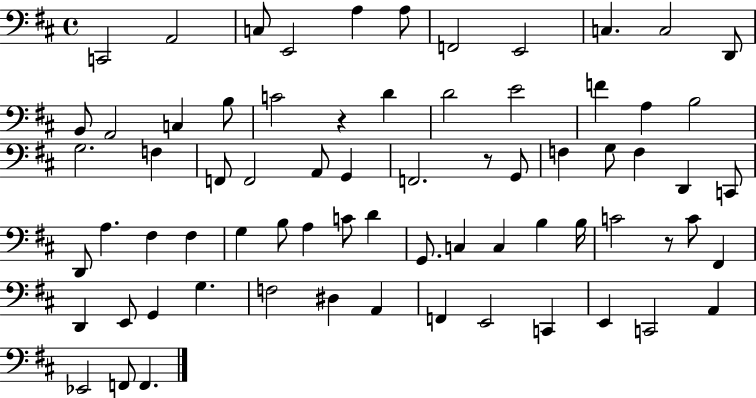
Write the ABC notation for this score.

X:1
T:
M:C
L:1/8
K:D clef=bass
=C,,4 A,,4 | =C, E,,4 A,2 A, | =F,,4 E,,4 | =C,3 =C,4 D,, |
B,, A,,4 =C,2 B, | =C4 z2 D2 | D4 E4 | =F2 A,2 B,4 |
G,6 =F,2 | =F,, =F,,4 A,, G,,2 | =F,,6 z G,, | =F,2 G, =F,2 D,,2 =C,, |
D,, A,3 F,2 F,2 | G,2 B, A,2 =C D2 | G,,3/2 =C,2 =C,2 B,2 B,/2 | =C4 z =C F,,2 |
D,,2 E,, G,,2 G,3 | =F,4 ^D,2 A,,2 | =F,,2 E,,4 =C,,2 | E,,2 =C,,4 A,,2 |
_E,,4 =F,, =F,,3 |]